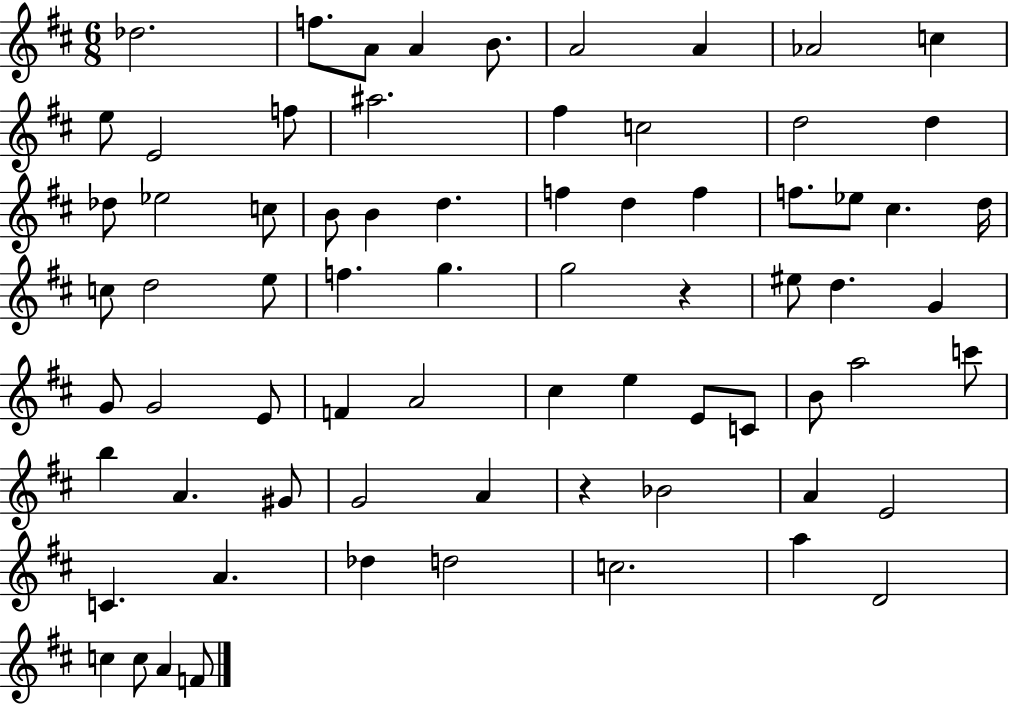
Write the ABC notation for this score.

X:1
T:
M:6/8
L:1/8
K:D
_d6 | =f3/2 A A2 B3/2 | A4 A2 | _A4 =c2 |
e E4 =f | ^a6 | f2 =c4 | d4 d2 |
_d _e4 =c | B B2 d3 | =f2 d2 =f2 | =f3/2 _e c3 d/2 |
=c d4 e | =f3 g3 | g4 z2 | ^e d3 G2 |
G G4 E | =F2 A4 | c2 e2 E =C | B a4 =c' |
b2 A3 ^G | G4 A2 | z2 _B4 | A2 E4 |
=C3 A3 | _d2 =d4 | =c6 | a2 D4 |
=c2 =c A2 =F |]